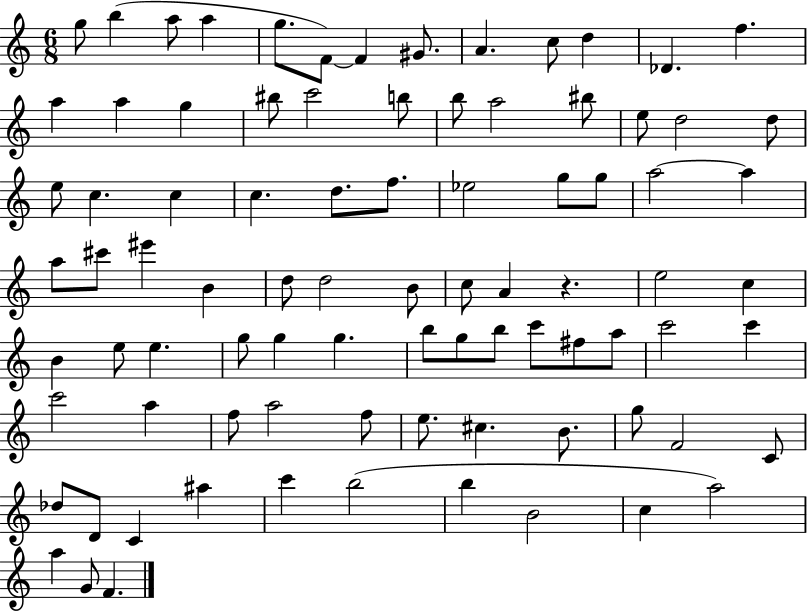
{
  \clef treble
  \numericTimeSignature
  \time 6/8
  \key c \major
  g''8 b''4( a''8 a''4 | g''8. f'8~) f'4 gis'8. | a'4. c''8 d''4 | des'4. f''4. | \break a''4 a''4 g''4 | bis''8 c'''2 b''8 | b''8 a''2 bis''8 | e''8 d''2 d''8 | \break e''8 c''4. c''4 | c''4. d''8. f''8. | ees''2 g''8 g''8 | a''2~ a''4 | \break a''8 cis'''8 eis'''4 b'4 | d''8 d''2 b'8 | c''8 a'4 r4. | e''2 c''4 | \break b'4 e''8 e''4. | g''8 g''4 g''4. | b''8 g''8 b''8 c'''8 fis''8 a''8 | c'''2 c'''4 | \break c'''2 a''4 | f''8 a''2 f''8 | e''8. cis''4. b'8. | g''8 f'2 c'8 | \break des''8 d'8 c'4 ais''4 | c'''4 b''2( | b''4 b'2 | c''4 a''2) | \break a''4 g'8 f'4. | \bar "|."
}